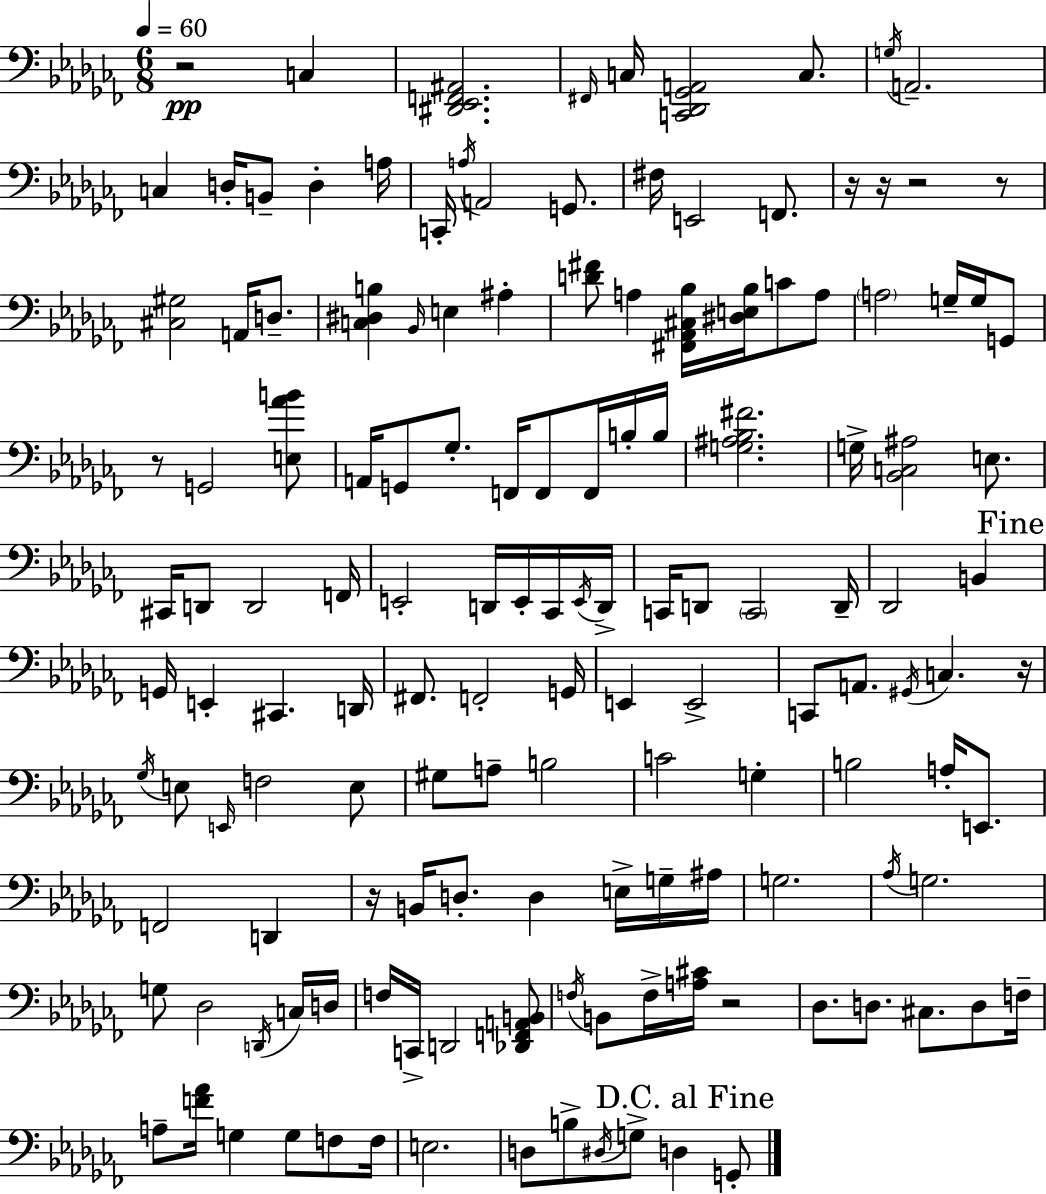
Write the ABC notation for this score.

X:1
T:
M:6/8
L:1/8
Q:1/4=60
K:Abm clef=bass
!pp!z4 =C,2 | [^D,,E,,=F,,^A,,]6 | {^F,,/2} =C,/2 [=C,,D,,G,,=A,,]4 =C,3/2 | {/=G,/2} !tenuto!=A,,6 |
=C,2 .=D,/2 !tenuto!=B,, .=D,2 =A,/2 | .=C,,/2 {/=A,/2} =A,,4 =G,,3/2 | ^F,/2 =E,,4 =F,,3/2 | z/2 z/2 z4 z |
[^C,^G,]4 =A,,/2 !tenuto!=D,3/2 | [=C,^D,=B,]2 {_B,,/2} =E,2 .^A,2 | [=D^F] =A,2 [^F,,_A,,^C,B,]/2 [^D,=E,B,]/2 =C =A, | =A,4 !tenuto!=G,/2 =G,/2 =G,, |
z =G,,4 [=E,A=B] | =A,,/2 =G,, ._G,3/2 =F,,/2 =F,, =F,,/2 .=B,/2 =B,/2 | [=G,^A,B,^F]6 | !accent!=G,/2 [B,,=C,^A,]4 =E,3/2 |
^C,,/2 =D,, =D,,4 =F,,/2 | .=E,,4 =D,,/2 .=E,,/2 C,,/2 {/=E,,/2} !accent!=D,,/2 | =C,,/2 =D,, =C,,4 !tenuto!=D,,/2 | D,,4 =B,,2 "^Fine"|
=G,,/2 .=E,,2 ^C,,3 =D,,/2 | ^F,,3/2 .=F,,4 =G,,/2 | =E,,2 !accent!=E,,4 | =C,, =A,,3/2 {/^G,,/2} =C,3 z/2 |
{/G,/2} =E, {=E,,/2} =F,4 =E, | ^G, !tenuto!=A, =B,4 | =C4 .=G,2 | =B,4 .=A,/2 =E,,3/2 |
=F,,4 =D,,2 | z/2 =B,,/2 .=D,3/2 =D,2 !accent!=E,/2 !tenuto!=G,/2 ^A,/2 | =G,6 | {/A,/2} =G,6 |
=G, D,4 {/=D,,/2} =C,/2 =D,/2 | =F,/2 !accent!=C,,/2 =D,,4 [_D,,=F,,=A,,=B,,] | {/=F,/2} =B,, !accent!=F,/2 [=A,^C]/2 z4 | D,3/2 =D,3/2 ^C,3/2 =D, !tenuto!=F,/2 |
!tenuto!=A, [=F_A]/2 =G,2 =G, =F, =F,/2 | =E,6 | =D, !accent!=B, {/^D,/2} !accent!=G, =D,2 .=G,, "^D.C. al Fine"|]